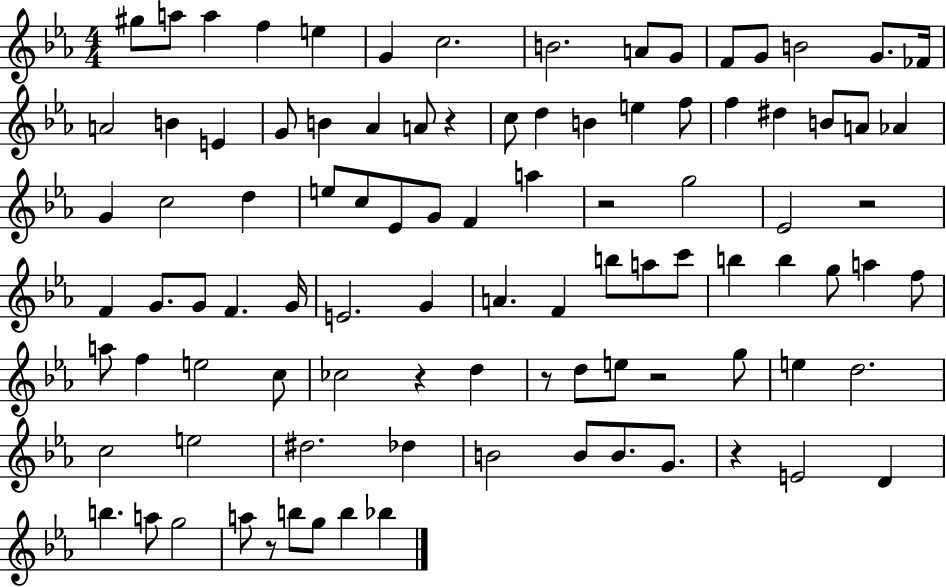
X:1
T:
M:4/4
L:1/8
K:Eb
^g =a =a2 f2 =e2 | G2 c6 | =B6 =A G | F G =B4 G3/2 _F/2 |
=A4 =B2 =E2 | G =B2 A2 =A z2 | c d2 =B2 =e2 f | f2 ^d2 =B =A _A2 |
G2 c4 d2 | =e c _E G F2 =a2 | z4 g4 | E4 z4 |
F2 G3/2 G F3 G/2 | =E6 G2 | =A3 F2 =b =a c' | =b2 =b2 g =a2 f |
=a f2 =e4 c | _c4 z2 d2 | z d =e z4 g | =e2 d6 |
c4 =e4 | ^d6 _d2 | =B4 =B =B3/2 G3/2 | z2 =E4 D2 |
=b3 =a g4 | =a z =b g =b2 _b2 |]